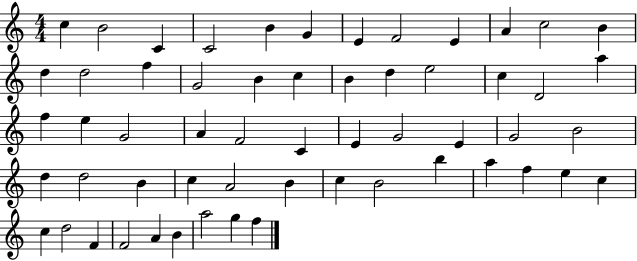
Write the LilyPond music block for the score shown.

{
  \clef treble
  \numericTimeSignature
  \time 4/4
  \key c \major
  c''4 b'2 c'4 | c'2 b'4 g'4 | e'4 f'2 e'4 | a'4 c''2 b'4 | \break d''4 d''2 f''4 | g'2 b'4 c''4 | b'4 d''4 e''2 | c''4 d'2 a''4 | \break f''4 e''4 g'2 | a'4 f'2 c'4 | e'4 g'2 e'4 | g'2 b'2 | \break d''4 d''2 b'4 | c''4 a'2 b'4 | c''4 b'2 b''4 | a''4 f''4 e''4 c''4 | \break c''4 d''2 f'4 | f'2 a'4 b'4 | a''2 g''4 f''4 | \bar "|."
}